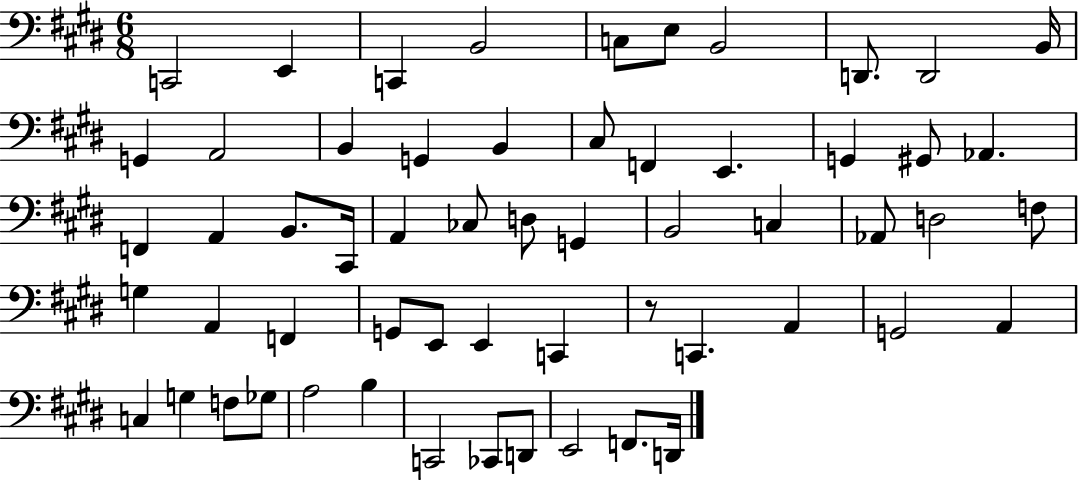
{
  \clef bass
  \numericTimeSignature
  \time 6/8
  \key e \major
  c,2 e,4 | c,4 b,2 | c8 e8 b,2 | d,8. d,2 b,16 | \break g,4 a,2 | b,4 g,4 b,4 | cis8 f,4 e,4. | g,4 gis,8 aes,4. | \break f,4 a,4 b,8. cis,16 | a,4 ces8 d8 g,4 | b,2 c4 | aes,8 d2 f8 | \break g4 a,4 f,4 | g,8 e,8 e,4 c,4 | r8 c,4. a,4 | g,2 a,4 | \break c4 g4 f8 ges8 | a2 b4 | c,2 ces,8 d,8 | e,2 f,8. d,16 | \break \bar "|."
}